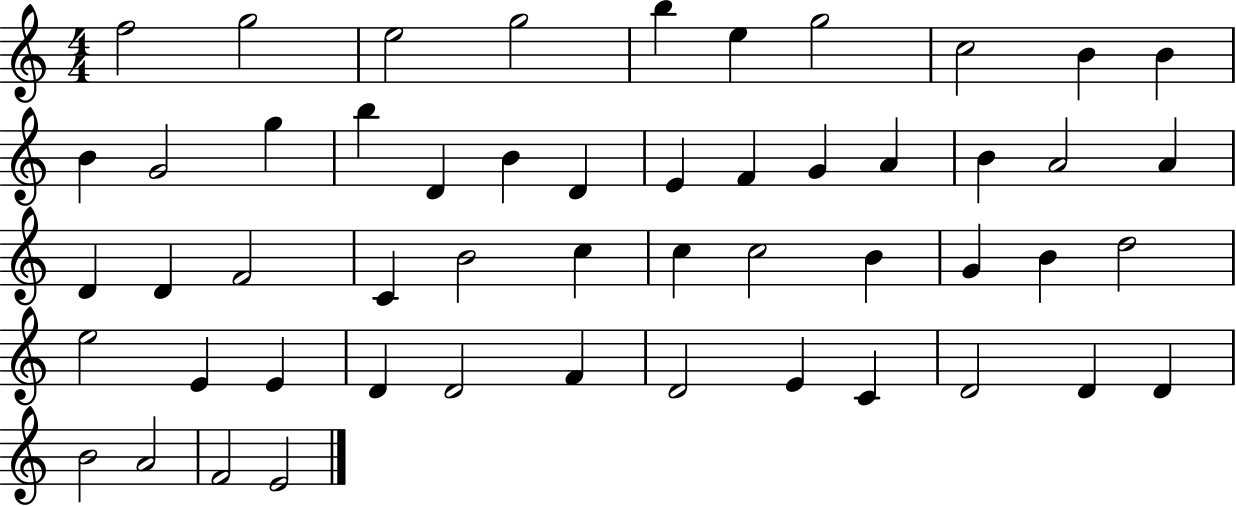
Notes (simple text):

F5/h G5/h E5/h G5/h B5/q E5/q G5/h C5/h B4/q B4/q B4/q G4/h G5/q B5/q D4/q B4/q D4/q E4/q F4/q G4/q A4/q B4/q A4/h A4/q D4/q D4/q F4/h C4/q B4/h C5/q C5/q C5/h B4/q G4/q B4/q D5/h E5/h E4/q E4/q D4/q D4/h F4/q D4/h E4/q C4/q D4/h D4/q D4/q B4/h A4/h F4/h E4/h